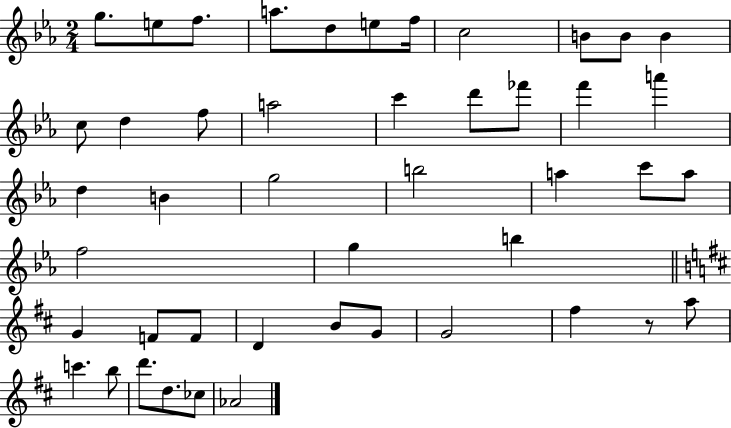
X:1
T:
M:2/4
L:1/8
K:Eb
g3/2 =e f3/2 | =a3/2 d =e f/2 | c4 | =B =B =B2 |
c d2 f | =a4 | c'2 d' _f' | f'2 =a'2 |
d2 =B2 | g4 | =b4 | =a2 c' =a |
f4 | g2 =b2 ||
K:D
G2 =F =F | D2 B G | G4 | f2 z a |
=c'3 b | d'3/2 d3/2 _c | _A4 |]